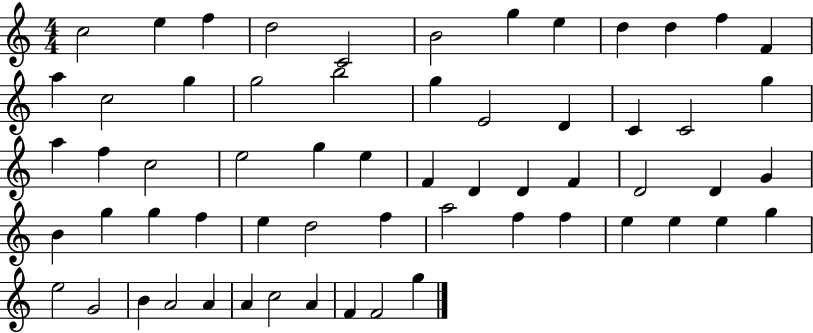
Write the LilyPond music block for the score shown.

{
  \clef treble
  \numericTimeSignature
  \time 4/4
  \key c \major
  c''2 e''4 f''4 | d''2 c'2 | b'2 g''4 e''4 | d''4 d''4 f''4 f'4 | \break a''4 c''2 g''4 | g''2 b''2 | g''4 e'2 d'4 | c'4 c'2 g''4 | \break a''4 f''4 c''2 | e''2 g''4 e''4 | f'4 d'4 d'4 f'4 | d'2 d'4 g'4 | \break b'4 g''4 g''4 f''4 | e''4 d''2 f''4 | a''2 f''4 f''4 | e''4 e''4 e''4 g''4 | \break e''2 g'2 | b'4 a'2 a'4 | a'4 c''2 a'4 | f'4 f'2 g''4 | \break \bar "|."
}